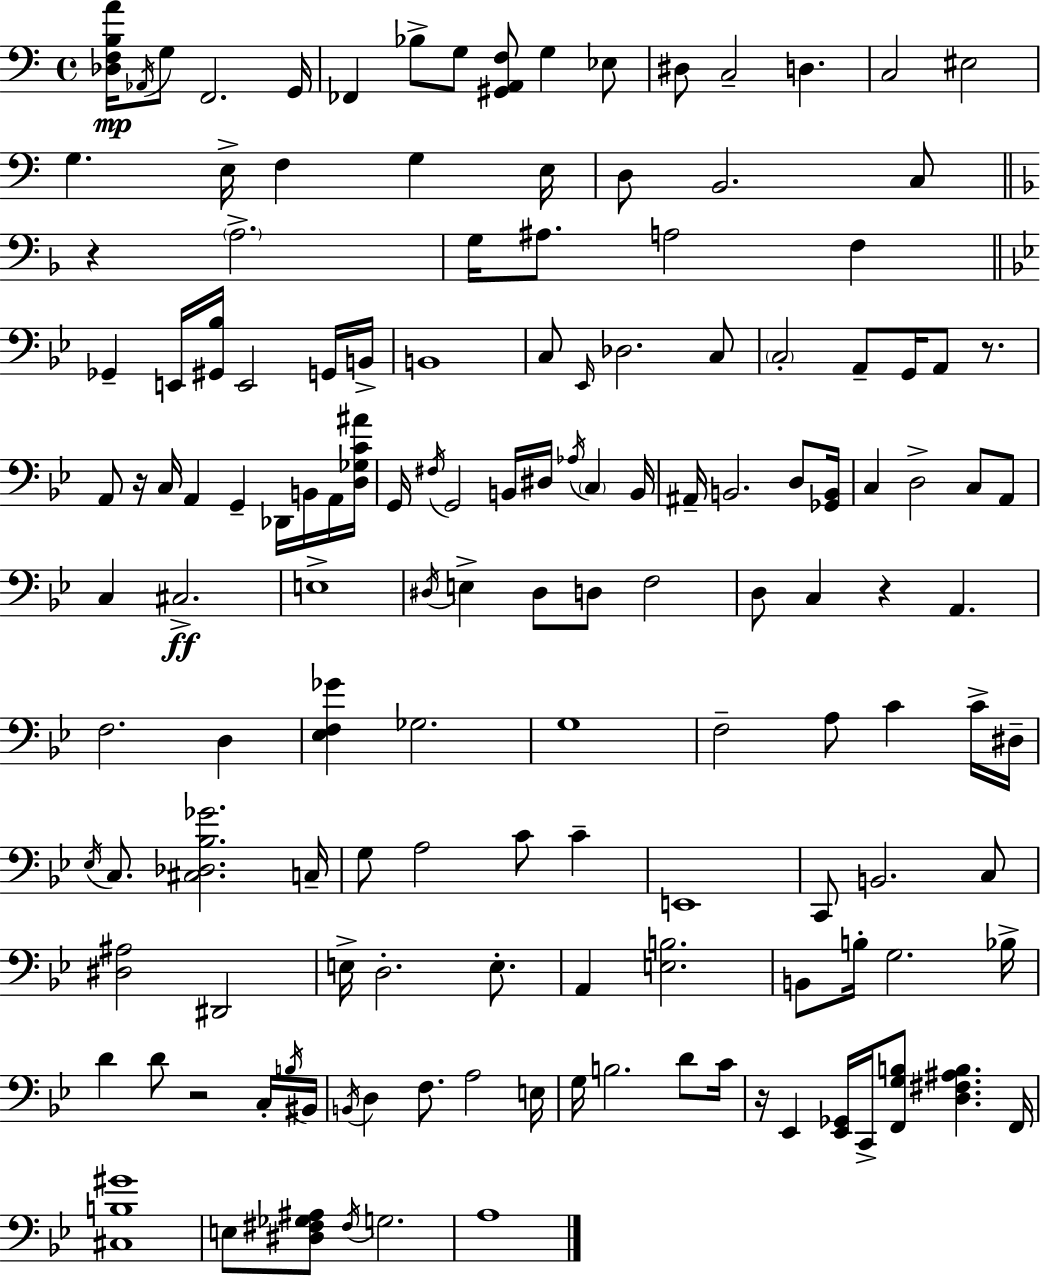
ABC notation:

X:1
T:
M:C
L:1/8
K:Am clef=bass
!mp![_D,F,B,A]/2 {/_A,,/2} G, F,,6 G,,/2 | _F,,2 !accent!_B, G, [^G,,A,,=F,] =G,2 _E, | ^D, !tenuto!C,4 =D,3 | C,4 ^E,4 |
G,3 !accent!E,/2 F,2 G,2 E,/2 | D, B,,6 C, ||
K:F clef=bass
z2 !accent!A,6 | G,/2 ^A,3/2 =A,4 F,2 ||
K:Bb clef=bass
!tenuto!_G,,2 =E,,/2 [^G,,B,]/2 =E,,4 =G,,/2 !accent!=B,,/2 | =B,,8 | C, {E,,/2} _D,6 C, | .C,4 !tenuto!A,, G,,/2 A,, z3/2 |
A,, z/2 C,/2 A,,2 !tenuto!G,,2 _D,,/2 =B,,/2 A,,/2 [=D,_G,C^A]/2 | G,,/2 {/^F,/2} G,,4 =B,,/2 ^D,/2 {/_A,/2} C,2 =B,,/2 | !tenuto!^A,,/2 =B,,6 D, [_G,,=B,,]/2 | C,2 !accent!D,4 C, A,, |
C,2 !ff!!accent!^C,6 | !accent!=E,8 | {/^D,/2} !accent!=E,2 ^D, =D, F,4 | D, C,2 z2 A,,3 |
F,6 D,2 | [E,F,_G]2 _G,6 | G,8 | !tenuto!F,4 A, C2 !accent!C/2 !tenuto!^D,/2 |
{/E,/2} C,3/2 [^C,_D,B,_G]6 !tenuto!=C,/2 | G, A,4 C !tenuto!C2 | =E,,8 | C,, =B,,6 C, |
[^D,^A,]4 ^D,,4 | !accent!=E,/2 .D,6 .=E,3/2 | A,,2 [=E,=B,]6 | =B,, .=B,/2 G,6 !accent!_B,/2 |
D2 D z4 .C,/2 {/=B,/2} ^B,,/2 | {/=B,,/2} D,2 F,3/2 A,4 =E,/2 | G,/2 =B,6 D C/2 | z/2 E,,2 [E,,_G,,]/2 !accent!C,,/2 [F,,=G,=B,] [D,^F,^A,=B,]3 =F,,/2 |
[^C,=B,^G]8 | =E, [^D,^F,_G,^A,] {/^F,/2} =G,6 | A,8 |]